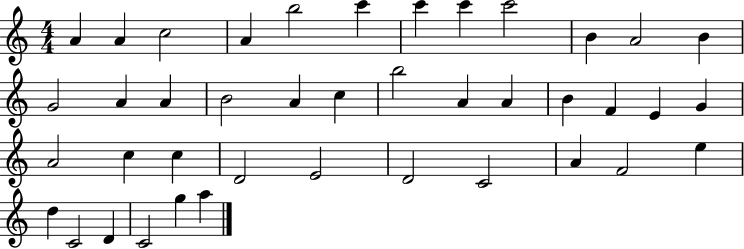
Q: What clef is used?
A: treble